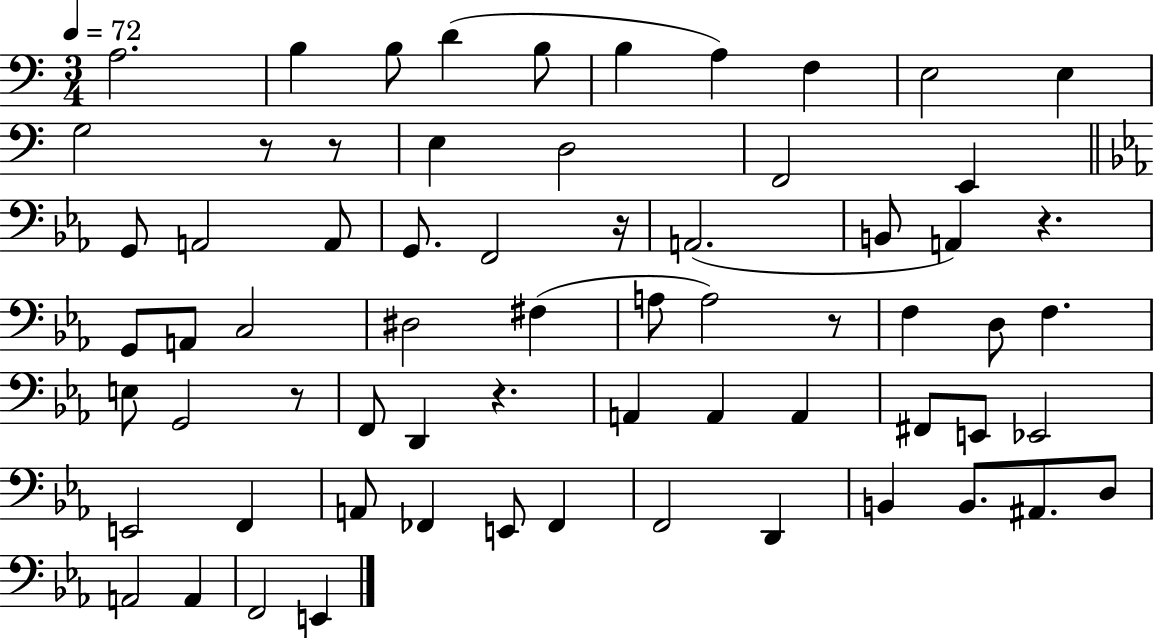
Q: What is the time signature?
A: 3/4